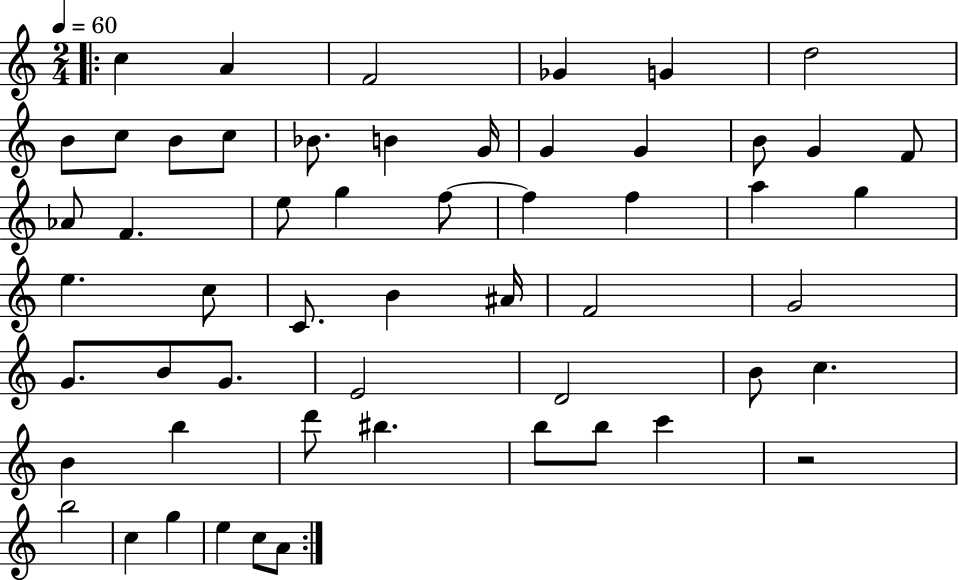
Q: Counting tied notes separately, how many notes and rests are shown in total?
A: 55